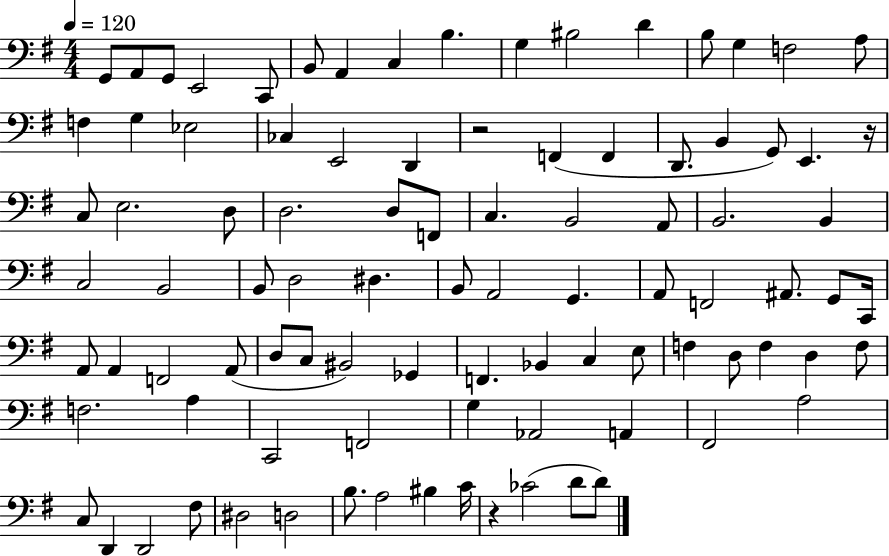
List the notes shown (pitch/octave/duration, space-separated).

G2/e A2/e G2/e E2/h C2/e B2/e A2/q C3/q B3/q. G3/q B#3/h D4/q B3/e G3/q F3/h A3/e F3/q G3/q Eb3/h Cb3/q E2/h D2/q R/h F2/q F2/q D2/e. B2/q G2/e E2/q. R/s C3/e E3/h. D3/e D3/h. D3/e F2/e C3/q. B2/h A2/e B2/h. B2/q C3/h B2/h B2/e D3/h D#3/q. B2/e A2/h G2/q. A2/e F2/h A#2/e. G2/e C2/s A2/e A2/q F2/h A2/e D3/e C3/e B#2/h Gb2/q F2/q. Bb2/q C3/q E3/e F3/q D3/e F3/q D3/q F3/e F3/h. A3/q C2/h F2/h G3/q Ab2/h A2/q F#2/h A3/h C3/e D2/q D2/h F#3/e D#3/h D3/h B3/e. A3/h B#3/q C4/s R/q Cb4/h D4/e D4/e